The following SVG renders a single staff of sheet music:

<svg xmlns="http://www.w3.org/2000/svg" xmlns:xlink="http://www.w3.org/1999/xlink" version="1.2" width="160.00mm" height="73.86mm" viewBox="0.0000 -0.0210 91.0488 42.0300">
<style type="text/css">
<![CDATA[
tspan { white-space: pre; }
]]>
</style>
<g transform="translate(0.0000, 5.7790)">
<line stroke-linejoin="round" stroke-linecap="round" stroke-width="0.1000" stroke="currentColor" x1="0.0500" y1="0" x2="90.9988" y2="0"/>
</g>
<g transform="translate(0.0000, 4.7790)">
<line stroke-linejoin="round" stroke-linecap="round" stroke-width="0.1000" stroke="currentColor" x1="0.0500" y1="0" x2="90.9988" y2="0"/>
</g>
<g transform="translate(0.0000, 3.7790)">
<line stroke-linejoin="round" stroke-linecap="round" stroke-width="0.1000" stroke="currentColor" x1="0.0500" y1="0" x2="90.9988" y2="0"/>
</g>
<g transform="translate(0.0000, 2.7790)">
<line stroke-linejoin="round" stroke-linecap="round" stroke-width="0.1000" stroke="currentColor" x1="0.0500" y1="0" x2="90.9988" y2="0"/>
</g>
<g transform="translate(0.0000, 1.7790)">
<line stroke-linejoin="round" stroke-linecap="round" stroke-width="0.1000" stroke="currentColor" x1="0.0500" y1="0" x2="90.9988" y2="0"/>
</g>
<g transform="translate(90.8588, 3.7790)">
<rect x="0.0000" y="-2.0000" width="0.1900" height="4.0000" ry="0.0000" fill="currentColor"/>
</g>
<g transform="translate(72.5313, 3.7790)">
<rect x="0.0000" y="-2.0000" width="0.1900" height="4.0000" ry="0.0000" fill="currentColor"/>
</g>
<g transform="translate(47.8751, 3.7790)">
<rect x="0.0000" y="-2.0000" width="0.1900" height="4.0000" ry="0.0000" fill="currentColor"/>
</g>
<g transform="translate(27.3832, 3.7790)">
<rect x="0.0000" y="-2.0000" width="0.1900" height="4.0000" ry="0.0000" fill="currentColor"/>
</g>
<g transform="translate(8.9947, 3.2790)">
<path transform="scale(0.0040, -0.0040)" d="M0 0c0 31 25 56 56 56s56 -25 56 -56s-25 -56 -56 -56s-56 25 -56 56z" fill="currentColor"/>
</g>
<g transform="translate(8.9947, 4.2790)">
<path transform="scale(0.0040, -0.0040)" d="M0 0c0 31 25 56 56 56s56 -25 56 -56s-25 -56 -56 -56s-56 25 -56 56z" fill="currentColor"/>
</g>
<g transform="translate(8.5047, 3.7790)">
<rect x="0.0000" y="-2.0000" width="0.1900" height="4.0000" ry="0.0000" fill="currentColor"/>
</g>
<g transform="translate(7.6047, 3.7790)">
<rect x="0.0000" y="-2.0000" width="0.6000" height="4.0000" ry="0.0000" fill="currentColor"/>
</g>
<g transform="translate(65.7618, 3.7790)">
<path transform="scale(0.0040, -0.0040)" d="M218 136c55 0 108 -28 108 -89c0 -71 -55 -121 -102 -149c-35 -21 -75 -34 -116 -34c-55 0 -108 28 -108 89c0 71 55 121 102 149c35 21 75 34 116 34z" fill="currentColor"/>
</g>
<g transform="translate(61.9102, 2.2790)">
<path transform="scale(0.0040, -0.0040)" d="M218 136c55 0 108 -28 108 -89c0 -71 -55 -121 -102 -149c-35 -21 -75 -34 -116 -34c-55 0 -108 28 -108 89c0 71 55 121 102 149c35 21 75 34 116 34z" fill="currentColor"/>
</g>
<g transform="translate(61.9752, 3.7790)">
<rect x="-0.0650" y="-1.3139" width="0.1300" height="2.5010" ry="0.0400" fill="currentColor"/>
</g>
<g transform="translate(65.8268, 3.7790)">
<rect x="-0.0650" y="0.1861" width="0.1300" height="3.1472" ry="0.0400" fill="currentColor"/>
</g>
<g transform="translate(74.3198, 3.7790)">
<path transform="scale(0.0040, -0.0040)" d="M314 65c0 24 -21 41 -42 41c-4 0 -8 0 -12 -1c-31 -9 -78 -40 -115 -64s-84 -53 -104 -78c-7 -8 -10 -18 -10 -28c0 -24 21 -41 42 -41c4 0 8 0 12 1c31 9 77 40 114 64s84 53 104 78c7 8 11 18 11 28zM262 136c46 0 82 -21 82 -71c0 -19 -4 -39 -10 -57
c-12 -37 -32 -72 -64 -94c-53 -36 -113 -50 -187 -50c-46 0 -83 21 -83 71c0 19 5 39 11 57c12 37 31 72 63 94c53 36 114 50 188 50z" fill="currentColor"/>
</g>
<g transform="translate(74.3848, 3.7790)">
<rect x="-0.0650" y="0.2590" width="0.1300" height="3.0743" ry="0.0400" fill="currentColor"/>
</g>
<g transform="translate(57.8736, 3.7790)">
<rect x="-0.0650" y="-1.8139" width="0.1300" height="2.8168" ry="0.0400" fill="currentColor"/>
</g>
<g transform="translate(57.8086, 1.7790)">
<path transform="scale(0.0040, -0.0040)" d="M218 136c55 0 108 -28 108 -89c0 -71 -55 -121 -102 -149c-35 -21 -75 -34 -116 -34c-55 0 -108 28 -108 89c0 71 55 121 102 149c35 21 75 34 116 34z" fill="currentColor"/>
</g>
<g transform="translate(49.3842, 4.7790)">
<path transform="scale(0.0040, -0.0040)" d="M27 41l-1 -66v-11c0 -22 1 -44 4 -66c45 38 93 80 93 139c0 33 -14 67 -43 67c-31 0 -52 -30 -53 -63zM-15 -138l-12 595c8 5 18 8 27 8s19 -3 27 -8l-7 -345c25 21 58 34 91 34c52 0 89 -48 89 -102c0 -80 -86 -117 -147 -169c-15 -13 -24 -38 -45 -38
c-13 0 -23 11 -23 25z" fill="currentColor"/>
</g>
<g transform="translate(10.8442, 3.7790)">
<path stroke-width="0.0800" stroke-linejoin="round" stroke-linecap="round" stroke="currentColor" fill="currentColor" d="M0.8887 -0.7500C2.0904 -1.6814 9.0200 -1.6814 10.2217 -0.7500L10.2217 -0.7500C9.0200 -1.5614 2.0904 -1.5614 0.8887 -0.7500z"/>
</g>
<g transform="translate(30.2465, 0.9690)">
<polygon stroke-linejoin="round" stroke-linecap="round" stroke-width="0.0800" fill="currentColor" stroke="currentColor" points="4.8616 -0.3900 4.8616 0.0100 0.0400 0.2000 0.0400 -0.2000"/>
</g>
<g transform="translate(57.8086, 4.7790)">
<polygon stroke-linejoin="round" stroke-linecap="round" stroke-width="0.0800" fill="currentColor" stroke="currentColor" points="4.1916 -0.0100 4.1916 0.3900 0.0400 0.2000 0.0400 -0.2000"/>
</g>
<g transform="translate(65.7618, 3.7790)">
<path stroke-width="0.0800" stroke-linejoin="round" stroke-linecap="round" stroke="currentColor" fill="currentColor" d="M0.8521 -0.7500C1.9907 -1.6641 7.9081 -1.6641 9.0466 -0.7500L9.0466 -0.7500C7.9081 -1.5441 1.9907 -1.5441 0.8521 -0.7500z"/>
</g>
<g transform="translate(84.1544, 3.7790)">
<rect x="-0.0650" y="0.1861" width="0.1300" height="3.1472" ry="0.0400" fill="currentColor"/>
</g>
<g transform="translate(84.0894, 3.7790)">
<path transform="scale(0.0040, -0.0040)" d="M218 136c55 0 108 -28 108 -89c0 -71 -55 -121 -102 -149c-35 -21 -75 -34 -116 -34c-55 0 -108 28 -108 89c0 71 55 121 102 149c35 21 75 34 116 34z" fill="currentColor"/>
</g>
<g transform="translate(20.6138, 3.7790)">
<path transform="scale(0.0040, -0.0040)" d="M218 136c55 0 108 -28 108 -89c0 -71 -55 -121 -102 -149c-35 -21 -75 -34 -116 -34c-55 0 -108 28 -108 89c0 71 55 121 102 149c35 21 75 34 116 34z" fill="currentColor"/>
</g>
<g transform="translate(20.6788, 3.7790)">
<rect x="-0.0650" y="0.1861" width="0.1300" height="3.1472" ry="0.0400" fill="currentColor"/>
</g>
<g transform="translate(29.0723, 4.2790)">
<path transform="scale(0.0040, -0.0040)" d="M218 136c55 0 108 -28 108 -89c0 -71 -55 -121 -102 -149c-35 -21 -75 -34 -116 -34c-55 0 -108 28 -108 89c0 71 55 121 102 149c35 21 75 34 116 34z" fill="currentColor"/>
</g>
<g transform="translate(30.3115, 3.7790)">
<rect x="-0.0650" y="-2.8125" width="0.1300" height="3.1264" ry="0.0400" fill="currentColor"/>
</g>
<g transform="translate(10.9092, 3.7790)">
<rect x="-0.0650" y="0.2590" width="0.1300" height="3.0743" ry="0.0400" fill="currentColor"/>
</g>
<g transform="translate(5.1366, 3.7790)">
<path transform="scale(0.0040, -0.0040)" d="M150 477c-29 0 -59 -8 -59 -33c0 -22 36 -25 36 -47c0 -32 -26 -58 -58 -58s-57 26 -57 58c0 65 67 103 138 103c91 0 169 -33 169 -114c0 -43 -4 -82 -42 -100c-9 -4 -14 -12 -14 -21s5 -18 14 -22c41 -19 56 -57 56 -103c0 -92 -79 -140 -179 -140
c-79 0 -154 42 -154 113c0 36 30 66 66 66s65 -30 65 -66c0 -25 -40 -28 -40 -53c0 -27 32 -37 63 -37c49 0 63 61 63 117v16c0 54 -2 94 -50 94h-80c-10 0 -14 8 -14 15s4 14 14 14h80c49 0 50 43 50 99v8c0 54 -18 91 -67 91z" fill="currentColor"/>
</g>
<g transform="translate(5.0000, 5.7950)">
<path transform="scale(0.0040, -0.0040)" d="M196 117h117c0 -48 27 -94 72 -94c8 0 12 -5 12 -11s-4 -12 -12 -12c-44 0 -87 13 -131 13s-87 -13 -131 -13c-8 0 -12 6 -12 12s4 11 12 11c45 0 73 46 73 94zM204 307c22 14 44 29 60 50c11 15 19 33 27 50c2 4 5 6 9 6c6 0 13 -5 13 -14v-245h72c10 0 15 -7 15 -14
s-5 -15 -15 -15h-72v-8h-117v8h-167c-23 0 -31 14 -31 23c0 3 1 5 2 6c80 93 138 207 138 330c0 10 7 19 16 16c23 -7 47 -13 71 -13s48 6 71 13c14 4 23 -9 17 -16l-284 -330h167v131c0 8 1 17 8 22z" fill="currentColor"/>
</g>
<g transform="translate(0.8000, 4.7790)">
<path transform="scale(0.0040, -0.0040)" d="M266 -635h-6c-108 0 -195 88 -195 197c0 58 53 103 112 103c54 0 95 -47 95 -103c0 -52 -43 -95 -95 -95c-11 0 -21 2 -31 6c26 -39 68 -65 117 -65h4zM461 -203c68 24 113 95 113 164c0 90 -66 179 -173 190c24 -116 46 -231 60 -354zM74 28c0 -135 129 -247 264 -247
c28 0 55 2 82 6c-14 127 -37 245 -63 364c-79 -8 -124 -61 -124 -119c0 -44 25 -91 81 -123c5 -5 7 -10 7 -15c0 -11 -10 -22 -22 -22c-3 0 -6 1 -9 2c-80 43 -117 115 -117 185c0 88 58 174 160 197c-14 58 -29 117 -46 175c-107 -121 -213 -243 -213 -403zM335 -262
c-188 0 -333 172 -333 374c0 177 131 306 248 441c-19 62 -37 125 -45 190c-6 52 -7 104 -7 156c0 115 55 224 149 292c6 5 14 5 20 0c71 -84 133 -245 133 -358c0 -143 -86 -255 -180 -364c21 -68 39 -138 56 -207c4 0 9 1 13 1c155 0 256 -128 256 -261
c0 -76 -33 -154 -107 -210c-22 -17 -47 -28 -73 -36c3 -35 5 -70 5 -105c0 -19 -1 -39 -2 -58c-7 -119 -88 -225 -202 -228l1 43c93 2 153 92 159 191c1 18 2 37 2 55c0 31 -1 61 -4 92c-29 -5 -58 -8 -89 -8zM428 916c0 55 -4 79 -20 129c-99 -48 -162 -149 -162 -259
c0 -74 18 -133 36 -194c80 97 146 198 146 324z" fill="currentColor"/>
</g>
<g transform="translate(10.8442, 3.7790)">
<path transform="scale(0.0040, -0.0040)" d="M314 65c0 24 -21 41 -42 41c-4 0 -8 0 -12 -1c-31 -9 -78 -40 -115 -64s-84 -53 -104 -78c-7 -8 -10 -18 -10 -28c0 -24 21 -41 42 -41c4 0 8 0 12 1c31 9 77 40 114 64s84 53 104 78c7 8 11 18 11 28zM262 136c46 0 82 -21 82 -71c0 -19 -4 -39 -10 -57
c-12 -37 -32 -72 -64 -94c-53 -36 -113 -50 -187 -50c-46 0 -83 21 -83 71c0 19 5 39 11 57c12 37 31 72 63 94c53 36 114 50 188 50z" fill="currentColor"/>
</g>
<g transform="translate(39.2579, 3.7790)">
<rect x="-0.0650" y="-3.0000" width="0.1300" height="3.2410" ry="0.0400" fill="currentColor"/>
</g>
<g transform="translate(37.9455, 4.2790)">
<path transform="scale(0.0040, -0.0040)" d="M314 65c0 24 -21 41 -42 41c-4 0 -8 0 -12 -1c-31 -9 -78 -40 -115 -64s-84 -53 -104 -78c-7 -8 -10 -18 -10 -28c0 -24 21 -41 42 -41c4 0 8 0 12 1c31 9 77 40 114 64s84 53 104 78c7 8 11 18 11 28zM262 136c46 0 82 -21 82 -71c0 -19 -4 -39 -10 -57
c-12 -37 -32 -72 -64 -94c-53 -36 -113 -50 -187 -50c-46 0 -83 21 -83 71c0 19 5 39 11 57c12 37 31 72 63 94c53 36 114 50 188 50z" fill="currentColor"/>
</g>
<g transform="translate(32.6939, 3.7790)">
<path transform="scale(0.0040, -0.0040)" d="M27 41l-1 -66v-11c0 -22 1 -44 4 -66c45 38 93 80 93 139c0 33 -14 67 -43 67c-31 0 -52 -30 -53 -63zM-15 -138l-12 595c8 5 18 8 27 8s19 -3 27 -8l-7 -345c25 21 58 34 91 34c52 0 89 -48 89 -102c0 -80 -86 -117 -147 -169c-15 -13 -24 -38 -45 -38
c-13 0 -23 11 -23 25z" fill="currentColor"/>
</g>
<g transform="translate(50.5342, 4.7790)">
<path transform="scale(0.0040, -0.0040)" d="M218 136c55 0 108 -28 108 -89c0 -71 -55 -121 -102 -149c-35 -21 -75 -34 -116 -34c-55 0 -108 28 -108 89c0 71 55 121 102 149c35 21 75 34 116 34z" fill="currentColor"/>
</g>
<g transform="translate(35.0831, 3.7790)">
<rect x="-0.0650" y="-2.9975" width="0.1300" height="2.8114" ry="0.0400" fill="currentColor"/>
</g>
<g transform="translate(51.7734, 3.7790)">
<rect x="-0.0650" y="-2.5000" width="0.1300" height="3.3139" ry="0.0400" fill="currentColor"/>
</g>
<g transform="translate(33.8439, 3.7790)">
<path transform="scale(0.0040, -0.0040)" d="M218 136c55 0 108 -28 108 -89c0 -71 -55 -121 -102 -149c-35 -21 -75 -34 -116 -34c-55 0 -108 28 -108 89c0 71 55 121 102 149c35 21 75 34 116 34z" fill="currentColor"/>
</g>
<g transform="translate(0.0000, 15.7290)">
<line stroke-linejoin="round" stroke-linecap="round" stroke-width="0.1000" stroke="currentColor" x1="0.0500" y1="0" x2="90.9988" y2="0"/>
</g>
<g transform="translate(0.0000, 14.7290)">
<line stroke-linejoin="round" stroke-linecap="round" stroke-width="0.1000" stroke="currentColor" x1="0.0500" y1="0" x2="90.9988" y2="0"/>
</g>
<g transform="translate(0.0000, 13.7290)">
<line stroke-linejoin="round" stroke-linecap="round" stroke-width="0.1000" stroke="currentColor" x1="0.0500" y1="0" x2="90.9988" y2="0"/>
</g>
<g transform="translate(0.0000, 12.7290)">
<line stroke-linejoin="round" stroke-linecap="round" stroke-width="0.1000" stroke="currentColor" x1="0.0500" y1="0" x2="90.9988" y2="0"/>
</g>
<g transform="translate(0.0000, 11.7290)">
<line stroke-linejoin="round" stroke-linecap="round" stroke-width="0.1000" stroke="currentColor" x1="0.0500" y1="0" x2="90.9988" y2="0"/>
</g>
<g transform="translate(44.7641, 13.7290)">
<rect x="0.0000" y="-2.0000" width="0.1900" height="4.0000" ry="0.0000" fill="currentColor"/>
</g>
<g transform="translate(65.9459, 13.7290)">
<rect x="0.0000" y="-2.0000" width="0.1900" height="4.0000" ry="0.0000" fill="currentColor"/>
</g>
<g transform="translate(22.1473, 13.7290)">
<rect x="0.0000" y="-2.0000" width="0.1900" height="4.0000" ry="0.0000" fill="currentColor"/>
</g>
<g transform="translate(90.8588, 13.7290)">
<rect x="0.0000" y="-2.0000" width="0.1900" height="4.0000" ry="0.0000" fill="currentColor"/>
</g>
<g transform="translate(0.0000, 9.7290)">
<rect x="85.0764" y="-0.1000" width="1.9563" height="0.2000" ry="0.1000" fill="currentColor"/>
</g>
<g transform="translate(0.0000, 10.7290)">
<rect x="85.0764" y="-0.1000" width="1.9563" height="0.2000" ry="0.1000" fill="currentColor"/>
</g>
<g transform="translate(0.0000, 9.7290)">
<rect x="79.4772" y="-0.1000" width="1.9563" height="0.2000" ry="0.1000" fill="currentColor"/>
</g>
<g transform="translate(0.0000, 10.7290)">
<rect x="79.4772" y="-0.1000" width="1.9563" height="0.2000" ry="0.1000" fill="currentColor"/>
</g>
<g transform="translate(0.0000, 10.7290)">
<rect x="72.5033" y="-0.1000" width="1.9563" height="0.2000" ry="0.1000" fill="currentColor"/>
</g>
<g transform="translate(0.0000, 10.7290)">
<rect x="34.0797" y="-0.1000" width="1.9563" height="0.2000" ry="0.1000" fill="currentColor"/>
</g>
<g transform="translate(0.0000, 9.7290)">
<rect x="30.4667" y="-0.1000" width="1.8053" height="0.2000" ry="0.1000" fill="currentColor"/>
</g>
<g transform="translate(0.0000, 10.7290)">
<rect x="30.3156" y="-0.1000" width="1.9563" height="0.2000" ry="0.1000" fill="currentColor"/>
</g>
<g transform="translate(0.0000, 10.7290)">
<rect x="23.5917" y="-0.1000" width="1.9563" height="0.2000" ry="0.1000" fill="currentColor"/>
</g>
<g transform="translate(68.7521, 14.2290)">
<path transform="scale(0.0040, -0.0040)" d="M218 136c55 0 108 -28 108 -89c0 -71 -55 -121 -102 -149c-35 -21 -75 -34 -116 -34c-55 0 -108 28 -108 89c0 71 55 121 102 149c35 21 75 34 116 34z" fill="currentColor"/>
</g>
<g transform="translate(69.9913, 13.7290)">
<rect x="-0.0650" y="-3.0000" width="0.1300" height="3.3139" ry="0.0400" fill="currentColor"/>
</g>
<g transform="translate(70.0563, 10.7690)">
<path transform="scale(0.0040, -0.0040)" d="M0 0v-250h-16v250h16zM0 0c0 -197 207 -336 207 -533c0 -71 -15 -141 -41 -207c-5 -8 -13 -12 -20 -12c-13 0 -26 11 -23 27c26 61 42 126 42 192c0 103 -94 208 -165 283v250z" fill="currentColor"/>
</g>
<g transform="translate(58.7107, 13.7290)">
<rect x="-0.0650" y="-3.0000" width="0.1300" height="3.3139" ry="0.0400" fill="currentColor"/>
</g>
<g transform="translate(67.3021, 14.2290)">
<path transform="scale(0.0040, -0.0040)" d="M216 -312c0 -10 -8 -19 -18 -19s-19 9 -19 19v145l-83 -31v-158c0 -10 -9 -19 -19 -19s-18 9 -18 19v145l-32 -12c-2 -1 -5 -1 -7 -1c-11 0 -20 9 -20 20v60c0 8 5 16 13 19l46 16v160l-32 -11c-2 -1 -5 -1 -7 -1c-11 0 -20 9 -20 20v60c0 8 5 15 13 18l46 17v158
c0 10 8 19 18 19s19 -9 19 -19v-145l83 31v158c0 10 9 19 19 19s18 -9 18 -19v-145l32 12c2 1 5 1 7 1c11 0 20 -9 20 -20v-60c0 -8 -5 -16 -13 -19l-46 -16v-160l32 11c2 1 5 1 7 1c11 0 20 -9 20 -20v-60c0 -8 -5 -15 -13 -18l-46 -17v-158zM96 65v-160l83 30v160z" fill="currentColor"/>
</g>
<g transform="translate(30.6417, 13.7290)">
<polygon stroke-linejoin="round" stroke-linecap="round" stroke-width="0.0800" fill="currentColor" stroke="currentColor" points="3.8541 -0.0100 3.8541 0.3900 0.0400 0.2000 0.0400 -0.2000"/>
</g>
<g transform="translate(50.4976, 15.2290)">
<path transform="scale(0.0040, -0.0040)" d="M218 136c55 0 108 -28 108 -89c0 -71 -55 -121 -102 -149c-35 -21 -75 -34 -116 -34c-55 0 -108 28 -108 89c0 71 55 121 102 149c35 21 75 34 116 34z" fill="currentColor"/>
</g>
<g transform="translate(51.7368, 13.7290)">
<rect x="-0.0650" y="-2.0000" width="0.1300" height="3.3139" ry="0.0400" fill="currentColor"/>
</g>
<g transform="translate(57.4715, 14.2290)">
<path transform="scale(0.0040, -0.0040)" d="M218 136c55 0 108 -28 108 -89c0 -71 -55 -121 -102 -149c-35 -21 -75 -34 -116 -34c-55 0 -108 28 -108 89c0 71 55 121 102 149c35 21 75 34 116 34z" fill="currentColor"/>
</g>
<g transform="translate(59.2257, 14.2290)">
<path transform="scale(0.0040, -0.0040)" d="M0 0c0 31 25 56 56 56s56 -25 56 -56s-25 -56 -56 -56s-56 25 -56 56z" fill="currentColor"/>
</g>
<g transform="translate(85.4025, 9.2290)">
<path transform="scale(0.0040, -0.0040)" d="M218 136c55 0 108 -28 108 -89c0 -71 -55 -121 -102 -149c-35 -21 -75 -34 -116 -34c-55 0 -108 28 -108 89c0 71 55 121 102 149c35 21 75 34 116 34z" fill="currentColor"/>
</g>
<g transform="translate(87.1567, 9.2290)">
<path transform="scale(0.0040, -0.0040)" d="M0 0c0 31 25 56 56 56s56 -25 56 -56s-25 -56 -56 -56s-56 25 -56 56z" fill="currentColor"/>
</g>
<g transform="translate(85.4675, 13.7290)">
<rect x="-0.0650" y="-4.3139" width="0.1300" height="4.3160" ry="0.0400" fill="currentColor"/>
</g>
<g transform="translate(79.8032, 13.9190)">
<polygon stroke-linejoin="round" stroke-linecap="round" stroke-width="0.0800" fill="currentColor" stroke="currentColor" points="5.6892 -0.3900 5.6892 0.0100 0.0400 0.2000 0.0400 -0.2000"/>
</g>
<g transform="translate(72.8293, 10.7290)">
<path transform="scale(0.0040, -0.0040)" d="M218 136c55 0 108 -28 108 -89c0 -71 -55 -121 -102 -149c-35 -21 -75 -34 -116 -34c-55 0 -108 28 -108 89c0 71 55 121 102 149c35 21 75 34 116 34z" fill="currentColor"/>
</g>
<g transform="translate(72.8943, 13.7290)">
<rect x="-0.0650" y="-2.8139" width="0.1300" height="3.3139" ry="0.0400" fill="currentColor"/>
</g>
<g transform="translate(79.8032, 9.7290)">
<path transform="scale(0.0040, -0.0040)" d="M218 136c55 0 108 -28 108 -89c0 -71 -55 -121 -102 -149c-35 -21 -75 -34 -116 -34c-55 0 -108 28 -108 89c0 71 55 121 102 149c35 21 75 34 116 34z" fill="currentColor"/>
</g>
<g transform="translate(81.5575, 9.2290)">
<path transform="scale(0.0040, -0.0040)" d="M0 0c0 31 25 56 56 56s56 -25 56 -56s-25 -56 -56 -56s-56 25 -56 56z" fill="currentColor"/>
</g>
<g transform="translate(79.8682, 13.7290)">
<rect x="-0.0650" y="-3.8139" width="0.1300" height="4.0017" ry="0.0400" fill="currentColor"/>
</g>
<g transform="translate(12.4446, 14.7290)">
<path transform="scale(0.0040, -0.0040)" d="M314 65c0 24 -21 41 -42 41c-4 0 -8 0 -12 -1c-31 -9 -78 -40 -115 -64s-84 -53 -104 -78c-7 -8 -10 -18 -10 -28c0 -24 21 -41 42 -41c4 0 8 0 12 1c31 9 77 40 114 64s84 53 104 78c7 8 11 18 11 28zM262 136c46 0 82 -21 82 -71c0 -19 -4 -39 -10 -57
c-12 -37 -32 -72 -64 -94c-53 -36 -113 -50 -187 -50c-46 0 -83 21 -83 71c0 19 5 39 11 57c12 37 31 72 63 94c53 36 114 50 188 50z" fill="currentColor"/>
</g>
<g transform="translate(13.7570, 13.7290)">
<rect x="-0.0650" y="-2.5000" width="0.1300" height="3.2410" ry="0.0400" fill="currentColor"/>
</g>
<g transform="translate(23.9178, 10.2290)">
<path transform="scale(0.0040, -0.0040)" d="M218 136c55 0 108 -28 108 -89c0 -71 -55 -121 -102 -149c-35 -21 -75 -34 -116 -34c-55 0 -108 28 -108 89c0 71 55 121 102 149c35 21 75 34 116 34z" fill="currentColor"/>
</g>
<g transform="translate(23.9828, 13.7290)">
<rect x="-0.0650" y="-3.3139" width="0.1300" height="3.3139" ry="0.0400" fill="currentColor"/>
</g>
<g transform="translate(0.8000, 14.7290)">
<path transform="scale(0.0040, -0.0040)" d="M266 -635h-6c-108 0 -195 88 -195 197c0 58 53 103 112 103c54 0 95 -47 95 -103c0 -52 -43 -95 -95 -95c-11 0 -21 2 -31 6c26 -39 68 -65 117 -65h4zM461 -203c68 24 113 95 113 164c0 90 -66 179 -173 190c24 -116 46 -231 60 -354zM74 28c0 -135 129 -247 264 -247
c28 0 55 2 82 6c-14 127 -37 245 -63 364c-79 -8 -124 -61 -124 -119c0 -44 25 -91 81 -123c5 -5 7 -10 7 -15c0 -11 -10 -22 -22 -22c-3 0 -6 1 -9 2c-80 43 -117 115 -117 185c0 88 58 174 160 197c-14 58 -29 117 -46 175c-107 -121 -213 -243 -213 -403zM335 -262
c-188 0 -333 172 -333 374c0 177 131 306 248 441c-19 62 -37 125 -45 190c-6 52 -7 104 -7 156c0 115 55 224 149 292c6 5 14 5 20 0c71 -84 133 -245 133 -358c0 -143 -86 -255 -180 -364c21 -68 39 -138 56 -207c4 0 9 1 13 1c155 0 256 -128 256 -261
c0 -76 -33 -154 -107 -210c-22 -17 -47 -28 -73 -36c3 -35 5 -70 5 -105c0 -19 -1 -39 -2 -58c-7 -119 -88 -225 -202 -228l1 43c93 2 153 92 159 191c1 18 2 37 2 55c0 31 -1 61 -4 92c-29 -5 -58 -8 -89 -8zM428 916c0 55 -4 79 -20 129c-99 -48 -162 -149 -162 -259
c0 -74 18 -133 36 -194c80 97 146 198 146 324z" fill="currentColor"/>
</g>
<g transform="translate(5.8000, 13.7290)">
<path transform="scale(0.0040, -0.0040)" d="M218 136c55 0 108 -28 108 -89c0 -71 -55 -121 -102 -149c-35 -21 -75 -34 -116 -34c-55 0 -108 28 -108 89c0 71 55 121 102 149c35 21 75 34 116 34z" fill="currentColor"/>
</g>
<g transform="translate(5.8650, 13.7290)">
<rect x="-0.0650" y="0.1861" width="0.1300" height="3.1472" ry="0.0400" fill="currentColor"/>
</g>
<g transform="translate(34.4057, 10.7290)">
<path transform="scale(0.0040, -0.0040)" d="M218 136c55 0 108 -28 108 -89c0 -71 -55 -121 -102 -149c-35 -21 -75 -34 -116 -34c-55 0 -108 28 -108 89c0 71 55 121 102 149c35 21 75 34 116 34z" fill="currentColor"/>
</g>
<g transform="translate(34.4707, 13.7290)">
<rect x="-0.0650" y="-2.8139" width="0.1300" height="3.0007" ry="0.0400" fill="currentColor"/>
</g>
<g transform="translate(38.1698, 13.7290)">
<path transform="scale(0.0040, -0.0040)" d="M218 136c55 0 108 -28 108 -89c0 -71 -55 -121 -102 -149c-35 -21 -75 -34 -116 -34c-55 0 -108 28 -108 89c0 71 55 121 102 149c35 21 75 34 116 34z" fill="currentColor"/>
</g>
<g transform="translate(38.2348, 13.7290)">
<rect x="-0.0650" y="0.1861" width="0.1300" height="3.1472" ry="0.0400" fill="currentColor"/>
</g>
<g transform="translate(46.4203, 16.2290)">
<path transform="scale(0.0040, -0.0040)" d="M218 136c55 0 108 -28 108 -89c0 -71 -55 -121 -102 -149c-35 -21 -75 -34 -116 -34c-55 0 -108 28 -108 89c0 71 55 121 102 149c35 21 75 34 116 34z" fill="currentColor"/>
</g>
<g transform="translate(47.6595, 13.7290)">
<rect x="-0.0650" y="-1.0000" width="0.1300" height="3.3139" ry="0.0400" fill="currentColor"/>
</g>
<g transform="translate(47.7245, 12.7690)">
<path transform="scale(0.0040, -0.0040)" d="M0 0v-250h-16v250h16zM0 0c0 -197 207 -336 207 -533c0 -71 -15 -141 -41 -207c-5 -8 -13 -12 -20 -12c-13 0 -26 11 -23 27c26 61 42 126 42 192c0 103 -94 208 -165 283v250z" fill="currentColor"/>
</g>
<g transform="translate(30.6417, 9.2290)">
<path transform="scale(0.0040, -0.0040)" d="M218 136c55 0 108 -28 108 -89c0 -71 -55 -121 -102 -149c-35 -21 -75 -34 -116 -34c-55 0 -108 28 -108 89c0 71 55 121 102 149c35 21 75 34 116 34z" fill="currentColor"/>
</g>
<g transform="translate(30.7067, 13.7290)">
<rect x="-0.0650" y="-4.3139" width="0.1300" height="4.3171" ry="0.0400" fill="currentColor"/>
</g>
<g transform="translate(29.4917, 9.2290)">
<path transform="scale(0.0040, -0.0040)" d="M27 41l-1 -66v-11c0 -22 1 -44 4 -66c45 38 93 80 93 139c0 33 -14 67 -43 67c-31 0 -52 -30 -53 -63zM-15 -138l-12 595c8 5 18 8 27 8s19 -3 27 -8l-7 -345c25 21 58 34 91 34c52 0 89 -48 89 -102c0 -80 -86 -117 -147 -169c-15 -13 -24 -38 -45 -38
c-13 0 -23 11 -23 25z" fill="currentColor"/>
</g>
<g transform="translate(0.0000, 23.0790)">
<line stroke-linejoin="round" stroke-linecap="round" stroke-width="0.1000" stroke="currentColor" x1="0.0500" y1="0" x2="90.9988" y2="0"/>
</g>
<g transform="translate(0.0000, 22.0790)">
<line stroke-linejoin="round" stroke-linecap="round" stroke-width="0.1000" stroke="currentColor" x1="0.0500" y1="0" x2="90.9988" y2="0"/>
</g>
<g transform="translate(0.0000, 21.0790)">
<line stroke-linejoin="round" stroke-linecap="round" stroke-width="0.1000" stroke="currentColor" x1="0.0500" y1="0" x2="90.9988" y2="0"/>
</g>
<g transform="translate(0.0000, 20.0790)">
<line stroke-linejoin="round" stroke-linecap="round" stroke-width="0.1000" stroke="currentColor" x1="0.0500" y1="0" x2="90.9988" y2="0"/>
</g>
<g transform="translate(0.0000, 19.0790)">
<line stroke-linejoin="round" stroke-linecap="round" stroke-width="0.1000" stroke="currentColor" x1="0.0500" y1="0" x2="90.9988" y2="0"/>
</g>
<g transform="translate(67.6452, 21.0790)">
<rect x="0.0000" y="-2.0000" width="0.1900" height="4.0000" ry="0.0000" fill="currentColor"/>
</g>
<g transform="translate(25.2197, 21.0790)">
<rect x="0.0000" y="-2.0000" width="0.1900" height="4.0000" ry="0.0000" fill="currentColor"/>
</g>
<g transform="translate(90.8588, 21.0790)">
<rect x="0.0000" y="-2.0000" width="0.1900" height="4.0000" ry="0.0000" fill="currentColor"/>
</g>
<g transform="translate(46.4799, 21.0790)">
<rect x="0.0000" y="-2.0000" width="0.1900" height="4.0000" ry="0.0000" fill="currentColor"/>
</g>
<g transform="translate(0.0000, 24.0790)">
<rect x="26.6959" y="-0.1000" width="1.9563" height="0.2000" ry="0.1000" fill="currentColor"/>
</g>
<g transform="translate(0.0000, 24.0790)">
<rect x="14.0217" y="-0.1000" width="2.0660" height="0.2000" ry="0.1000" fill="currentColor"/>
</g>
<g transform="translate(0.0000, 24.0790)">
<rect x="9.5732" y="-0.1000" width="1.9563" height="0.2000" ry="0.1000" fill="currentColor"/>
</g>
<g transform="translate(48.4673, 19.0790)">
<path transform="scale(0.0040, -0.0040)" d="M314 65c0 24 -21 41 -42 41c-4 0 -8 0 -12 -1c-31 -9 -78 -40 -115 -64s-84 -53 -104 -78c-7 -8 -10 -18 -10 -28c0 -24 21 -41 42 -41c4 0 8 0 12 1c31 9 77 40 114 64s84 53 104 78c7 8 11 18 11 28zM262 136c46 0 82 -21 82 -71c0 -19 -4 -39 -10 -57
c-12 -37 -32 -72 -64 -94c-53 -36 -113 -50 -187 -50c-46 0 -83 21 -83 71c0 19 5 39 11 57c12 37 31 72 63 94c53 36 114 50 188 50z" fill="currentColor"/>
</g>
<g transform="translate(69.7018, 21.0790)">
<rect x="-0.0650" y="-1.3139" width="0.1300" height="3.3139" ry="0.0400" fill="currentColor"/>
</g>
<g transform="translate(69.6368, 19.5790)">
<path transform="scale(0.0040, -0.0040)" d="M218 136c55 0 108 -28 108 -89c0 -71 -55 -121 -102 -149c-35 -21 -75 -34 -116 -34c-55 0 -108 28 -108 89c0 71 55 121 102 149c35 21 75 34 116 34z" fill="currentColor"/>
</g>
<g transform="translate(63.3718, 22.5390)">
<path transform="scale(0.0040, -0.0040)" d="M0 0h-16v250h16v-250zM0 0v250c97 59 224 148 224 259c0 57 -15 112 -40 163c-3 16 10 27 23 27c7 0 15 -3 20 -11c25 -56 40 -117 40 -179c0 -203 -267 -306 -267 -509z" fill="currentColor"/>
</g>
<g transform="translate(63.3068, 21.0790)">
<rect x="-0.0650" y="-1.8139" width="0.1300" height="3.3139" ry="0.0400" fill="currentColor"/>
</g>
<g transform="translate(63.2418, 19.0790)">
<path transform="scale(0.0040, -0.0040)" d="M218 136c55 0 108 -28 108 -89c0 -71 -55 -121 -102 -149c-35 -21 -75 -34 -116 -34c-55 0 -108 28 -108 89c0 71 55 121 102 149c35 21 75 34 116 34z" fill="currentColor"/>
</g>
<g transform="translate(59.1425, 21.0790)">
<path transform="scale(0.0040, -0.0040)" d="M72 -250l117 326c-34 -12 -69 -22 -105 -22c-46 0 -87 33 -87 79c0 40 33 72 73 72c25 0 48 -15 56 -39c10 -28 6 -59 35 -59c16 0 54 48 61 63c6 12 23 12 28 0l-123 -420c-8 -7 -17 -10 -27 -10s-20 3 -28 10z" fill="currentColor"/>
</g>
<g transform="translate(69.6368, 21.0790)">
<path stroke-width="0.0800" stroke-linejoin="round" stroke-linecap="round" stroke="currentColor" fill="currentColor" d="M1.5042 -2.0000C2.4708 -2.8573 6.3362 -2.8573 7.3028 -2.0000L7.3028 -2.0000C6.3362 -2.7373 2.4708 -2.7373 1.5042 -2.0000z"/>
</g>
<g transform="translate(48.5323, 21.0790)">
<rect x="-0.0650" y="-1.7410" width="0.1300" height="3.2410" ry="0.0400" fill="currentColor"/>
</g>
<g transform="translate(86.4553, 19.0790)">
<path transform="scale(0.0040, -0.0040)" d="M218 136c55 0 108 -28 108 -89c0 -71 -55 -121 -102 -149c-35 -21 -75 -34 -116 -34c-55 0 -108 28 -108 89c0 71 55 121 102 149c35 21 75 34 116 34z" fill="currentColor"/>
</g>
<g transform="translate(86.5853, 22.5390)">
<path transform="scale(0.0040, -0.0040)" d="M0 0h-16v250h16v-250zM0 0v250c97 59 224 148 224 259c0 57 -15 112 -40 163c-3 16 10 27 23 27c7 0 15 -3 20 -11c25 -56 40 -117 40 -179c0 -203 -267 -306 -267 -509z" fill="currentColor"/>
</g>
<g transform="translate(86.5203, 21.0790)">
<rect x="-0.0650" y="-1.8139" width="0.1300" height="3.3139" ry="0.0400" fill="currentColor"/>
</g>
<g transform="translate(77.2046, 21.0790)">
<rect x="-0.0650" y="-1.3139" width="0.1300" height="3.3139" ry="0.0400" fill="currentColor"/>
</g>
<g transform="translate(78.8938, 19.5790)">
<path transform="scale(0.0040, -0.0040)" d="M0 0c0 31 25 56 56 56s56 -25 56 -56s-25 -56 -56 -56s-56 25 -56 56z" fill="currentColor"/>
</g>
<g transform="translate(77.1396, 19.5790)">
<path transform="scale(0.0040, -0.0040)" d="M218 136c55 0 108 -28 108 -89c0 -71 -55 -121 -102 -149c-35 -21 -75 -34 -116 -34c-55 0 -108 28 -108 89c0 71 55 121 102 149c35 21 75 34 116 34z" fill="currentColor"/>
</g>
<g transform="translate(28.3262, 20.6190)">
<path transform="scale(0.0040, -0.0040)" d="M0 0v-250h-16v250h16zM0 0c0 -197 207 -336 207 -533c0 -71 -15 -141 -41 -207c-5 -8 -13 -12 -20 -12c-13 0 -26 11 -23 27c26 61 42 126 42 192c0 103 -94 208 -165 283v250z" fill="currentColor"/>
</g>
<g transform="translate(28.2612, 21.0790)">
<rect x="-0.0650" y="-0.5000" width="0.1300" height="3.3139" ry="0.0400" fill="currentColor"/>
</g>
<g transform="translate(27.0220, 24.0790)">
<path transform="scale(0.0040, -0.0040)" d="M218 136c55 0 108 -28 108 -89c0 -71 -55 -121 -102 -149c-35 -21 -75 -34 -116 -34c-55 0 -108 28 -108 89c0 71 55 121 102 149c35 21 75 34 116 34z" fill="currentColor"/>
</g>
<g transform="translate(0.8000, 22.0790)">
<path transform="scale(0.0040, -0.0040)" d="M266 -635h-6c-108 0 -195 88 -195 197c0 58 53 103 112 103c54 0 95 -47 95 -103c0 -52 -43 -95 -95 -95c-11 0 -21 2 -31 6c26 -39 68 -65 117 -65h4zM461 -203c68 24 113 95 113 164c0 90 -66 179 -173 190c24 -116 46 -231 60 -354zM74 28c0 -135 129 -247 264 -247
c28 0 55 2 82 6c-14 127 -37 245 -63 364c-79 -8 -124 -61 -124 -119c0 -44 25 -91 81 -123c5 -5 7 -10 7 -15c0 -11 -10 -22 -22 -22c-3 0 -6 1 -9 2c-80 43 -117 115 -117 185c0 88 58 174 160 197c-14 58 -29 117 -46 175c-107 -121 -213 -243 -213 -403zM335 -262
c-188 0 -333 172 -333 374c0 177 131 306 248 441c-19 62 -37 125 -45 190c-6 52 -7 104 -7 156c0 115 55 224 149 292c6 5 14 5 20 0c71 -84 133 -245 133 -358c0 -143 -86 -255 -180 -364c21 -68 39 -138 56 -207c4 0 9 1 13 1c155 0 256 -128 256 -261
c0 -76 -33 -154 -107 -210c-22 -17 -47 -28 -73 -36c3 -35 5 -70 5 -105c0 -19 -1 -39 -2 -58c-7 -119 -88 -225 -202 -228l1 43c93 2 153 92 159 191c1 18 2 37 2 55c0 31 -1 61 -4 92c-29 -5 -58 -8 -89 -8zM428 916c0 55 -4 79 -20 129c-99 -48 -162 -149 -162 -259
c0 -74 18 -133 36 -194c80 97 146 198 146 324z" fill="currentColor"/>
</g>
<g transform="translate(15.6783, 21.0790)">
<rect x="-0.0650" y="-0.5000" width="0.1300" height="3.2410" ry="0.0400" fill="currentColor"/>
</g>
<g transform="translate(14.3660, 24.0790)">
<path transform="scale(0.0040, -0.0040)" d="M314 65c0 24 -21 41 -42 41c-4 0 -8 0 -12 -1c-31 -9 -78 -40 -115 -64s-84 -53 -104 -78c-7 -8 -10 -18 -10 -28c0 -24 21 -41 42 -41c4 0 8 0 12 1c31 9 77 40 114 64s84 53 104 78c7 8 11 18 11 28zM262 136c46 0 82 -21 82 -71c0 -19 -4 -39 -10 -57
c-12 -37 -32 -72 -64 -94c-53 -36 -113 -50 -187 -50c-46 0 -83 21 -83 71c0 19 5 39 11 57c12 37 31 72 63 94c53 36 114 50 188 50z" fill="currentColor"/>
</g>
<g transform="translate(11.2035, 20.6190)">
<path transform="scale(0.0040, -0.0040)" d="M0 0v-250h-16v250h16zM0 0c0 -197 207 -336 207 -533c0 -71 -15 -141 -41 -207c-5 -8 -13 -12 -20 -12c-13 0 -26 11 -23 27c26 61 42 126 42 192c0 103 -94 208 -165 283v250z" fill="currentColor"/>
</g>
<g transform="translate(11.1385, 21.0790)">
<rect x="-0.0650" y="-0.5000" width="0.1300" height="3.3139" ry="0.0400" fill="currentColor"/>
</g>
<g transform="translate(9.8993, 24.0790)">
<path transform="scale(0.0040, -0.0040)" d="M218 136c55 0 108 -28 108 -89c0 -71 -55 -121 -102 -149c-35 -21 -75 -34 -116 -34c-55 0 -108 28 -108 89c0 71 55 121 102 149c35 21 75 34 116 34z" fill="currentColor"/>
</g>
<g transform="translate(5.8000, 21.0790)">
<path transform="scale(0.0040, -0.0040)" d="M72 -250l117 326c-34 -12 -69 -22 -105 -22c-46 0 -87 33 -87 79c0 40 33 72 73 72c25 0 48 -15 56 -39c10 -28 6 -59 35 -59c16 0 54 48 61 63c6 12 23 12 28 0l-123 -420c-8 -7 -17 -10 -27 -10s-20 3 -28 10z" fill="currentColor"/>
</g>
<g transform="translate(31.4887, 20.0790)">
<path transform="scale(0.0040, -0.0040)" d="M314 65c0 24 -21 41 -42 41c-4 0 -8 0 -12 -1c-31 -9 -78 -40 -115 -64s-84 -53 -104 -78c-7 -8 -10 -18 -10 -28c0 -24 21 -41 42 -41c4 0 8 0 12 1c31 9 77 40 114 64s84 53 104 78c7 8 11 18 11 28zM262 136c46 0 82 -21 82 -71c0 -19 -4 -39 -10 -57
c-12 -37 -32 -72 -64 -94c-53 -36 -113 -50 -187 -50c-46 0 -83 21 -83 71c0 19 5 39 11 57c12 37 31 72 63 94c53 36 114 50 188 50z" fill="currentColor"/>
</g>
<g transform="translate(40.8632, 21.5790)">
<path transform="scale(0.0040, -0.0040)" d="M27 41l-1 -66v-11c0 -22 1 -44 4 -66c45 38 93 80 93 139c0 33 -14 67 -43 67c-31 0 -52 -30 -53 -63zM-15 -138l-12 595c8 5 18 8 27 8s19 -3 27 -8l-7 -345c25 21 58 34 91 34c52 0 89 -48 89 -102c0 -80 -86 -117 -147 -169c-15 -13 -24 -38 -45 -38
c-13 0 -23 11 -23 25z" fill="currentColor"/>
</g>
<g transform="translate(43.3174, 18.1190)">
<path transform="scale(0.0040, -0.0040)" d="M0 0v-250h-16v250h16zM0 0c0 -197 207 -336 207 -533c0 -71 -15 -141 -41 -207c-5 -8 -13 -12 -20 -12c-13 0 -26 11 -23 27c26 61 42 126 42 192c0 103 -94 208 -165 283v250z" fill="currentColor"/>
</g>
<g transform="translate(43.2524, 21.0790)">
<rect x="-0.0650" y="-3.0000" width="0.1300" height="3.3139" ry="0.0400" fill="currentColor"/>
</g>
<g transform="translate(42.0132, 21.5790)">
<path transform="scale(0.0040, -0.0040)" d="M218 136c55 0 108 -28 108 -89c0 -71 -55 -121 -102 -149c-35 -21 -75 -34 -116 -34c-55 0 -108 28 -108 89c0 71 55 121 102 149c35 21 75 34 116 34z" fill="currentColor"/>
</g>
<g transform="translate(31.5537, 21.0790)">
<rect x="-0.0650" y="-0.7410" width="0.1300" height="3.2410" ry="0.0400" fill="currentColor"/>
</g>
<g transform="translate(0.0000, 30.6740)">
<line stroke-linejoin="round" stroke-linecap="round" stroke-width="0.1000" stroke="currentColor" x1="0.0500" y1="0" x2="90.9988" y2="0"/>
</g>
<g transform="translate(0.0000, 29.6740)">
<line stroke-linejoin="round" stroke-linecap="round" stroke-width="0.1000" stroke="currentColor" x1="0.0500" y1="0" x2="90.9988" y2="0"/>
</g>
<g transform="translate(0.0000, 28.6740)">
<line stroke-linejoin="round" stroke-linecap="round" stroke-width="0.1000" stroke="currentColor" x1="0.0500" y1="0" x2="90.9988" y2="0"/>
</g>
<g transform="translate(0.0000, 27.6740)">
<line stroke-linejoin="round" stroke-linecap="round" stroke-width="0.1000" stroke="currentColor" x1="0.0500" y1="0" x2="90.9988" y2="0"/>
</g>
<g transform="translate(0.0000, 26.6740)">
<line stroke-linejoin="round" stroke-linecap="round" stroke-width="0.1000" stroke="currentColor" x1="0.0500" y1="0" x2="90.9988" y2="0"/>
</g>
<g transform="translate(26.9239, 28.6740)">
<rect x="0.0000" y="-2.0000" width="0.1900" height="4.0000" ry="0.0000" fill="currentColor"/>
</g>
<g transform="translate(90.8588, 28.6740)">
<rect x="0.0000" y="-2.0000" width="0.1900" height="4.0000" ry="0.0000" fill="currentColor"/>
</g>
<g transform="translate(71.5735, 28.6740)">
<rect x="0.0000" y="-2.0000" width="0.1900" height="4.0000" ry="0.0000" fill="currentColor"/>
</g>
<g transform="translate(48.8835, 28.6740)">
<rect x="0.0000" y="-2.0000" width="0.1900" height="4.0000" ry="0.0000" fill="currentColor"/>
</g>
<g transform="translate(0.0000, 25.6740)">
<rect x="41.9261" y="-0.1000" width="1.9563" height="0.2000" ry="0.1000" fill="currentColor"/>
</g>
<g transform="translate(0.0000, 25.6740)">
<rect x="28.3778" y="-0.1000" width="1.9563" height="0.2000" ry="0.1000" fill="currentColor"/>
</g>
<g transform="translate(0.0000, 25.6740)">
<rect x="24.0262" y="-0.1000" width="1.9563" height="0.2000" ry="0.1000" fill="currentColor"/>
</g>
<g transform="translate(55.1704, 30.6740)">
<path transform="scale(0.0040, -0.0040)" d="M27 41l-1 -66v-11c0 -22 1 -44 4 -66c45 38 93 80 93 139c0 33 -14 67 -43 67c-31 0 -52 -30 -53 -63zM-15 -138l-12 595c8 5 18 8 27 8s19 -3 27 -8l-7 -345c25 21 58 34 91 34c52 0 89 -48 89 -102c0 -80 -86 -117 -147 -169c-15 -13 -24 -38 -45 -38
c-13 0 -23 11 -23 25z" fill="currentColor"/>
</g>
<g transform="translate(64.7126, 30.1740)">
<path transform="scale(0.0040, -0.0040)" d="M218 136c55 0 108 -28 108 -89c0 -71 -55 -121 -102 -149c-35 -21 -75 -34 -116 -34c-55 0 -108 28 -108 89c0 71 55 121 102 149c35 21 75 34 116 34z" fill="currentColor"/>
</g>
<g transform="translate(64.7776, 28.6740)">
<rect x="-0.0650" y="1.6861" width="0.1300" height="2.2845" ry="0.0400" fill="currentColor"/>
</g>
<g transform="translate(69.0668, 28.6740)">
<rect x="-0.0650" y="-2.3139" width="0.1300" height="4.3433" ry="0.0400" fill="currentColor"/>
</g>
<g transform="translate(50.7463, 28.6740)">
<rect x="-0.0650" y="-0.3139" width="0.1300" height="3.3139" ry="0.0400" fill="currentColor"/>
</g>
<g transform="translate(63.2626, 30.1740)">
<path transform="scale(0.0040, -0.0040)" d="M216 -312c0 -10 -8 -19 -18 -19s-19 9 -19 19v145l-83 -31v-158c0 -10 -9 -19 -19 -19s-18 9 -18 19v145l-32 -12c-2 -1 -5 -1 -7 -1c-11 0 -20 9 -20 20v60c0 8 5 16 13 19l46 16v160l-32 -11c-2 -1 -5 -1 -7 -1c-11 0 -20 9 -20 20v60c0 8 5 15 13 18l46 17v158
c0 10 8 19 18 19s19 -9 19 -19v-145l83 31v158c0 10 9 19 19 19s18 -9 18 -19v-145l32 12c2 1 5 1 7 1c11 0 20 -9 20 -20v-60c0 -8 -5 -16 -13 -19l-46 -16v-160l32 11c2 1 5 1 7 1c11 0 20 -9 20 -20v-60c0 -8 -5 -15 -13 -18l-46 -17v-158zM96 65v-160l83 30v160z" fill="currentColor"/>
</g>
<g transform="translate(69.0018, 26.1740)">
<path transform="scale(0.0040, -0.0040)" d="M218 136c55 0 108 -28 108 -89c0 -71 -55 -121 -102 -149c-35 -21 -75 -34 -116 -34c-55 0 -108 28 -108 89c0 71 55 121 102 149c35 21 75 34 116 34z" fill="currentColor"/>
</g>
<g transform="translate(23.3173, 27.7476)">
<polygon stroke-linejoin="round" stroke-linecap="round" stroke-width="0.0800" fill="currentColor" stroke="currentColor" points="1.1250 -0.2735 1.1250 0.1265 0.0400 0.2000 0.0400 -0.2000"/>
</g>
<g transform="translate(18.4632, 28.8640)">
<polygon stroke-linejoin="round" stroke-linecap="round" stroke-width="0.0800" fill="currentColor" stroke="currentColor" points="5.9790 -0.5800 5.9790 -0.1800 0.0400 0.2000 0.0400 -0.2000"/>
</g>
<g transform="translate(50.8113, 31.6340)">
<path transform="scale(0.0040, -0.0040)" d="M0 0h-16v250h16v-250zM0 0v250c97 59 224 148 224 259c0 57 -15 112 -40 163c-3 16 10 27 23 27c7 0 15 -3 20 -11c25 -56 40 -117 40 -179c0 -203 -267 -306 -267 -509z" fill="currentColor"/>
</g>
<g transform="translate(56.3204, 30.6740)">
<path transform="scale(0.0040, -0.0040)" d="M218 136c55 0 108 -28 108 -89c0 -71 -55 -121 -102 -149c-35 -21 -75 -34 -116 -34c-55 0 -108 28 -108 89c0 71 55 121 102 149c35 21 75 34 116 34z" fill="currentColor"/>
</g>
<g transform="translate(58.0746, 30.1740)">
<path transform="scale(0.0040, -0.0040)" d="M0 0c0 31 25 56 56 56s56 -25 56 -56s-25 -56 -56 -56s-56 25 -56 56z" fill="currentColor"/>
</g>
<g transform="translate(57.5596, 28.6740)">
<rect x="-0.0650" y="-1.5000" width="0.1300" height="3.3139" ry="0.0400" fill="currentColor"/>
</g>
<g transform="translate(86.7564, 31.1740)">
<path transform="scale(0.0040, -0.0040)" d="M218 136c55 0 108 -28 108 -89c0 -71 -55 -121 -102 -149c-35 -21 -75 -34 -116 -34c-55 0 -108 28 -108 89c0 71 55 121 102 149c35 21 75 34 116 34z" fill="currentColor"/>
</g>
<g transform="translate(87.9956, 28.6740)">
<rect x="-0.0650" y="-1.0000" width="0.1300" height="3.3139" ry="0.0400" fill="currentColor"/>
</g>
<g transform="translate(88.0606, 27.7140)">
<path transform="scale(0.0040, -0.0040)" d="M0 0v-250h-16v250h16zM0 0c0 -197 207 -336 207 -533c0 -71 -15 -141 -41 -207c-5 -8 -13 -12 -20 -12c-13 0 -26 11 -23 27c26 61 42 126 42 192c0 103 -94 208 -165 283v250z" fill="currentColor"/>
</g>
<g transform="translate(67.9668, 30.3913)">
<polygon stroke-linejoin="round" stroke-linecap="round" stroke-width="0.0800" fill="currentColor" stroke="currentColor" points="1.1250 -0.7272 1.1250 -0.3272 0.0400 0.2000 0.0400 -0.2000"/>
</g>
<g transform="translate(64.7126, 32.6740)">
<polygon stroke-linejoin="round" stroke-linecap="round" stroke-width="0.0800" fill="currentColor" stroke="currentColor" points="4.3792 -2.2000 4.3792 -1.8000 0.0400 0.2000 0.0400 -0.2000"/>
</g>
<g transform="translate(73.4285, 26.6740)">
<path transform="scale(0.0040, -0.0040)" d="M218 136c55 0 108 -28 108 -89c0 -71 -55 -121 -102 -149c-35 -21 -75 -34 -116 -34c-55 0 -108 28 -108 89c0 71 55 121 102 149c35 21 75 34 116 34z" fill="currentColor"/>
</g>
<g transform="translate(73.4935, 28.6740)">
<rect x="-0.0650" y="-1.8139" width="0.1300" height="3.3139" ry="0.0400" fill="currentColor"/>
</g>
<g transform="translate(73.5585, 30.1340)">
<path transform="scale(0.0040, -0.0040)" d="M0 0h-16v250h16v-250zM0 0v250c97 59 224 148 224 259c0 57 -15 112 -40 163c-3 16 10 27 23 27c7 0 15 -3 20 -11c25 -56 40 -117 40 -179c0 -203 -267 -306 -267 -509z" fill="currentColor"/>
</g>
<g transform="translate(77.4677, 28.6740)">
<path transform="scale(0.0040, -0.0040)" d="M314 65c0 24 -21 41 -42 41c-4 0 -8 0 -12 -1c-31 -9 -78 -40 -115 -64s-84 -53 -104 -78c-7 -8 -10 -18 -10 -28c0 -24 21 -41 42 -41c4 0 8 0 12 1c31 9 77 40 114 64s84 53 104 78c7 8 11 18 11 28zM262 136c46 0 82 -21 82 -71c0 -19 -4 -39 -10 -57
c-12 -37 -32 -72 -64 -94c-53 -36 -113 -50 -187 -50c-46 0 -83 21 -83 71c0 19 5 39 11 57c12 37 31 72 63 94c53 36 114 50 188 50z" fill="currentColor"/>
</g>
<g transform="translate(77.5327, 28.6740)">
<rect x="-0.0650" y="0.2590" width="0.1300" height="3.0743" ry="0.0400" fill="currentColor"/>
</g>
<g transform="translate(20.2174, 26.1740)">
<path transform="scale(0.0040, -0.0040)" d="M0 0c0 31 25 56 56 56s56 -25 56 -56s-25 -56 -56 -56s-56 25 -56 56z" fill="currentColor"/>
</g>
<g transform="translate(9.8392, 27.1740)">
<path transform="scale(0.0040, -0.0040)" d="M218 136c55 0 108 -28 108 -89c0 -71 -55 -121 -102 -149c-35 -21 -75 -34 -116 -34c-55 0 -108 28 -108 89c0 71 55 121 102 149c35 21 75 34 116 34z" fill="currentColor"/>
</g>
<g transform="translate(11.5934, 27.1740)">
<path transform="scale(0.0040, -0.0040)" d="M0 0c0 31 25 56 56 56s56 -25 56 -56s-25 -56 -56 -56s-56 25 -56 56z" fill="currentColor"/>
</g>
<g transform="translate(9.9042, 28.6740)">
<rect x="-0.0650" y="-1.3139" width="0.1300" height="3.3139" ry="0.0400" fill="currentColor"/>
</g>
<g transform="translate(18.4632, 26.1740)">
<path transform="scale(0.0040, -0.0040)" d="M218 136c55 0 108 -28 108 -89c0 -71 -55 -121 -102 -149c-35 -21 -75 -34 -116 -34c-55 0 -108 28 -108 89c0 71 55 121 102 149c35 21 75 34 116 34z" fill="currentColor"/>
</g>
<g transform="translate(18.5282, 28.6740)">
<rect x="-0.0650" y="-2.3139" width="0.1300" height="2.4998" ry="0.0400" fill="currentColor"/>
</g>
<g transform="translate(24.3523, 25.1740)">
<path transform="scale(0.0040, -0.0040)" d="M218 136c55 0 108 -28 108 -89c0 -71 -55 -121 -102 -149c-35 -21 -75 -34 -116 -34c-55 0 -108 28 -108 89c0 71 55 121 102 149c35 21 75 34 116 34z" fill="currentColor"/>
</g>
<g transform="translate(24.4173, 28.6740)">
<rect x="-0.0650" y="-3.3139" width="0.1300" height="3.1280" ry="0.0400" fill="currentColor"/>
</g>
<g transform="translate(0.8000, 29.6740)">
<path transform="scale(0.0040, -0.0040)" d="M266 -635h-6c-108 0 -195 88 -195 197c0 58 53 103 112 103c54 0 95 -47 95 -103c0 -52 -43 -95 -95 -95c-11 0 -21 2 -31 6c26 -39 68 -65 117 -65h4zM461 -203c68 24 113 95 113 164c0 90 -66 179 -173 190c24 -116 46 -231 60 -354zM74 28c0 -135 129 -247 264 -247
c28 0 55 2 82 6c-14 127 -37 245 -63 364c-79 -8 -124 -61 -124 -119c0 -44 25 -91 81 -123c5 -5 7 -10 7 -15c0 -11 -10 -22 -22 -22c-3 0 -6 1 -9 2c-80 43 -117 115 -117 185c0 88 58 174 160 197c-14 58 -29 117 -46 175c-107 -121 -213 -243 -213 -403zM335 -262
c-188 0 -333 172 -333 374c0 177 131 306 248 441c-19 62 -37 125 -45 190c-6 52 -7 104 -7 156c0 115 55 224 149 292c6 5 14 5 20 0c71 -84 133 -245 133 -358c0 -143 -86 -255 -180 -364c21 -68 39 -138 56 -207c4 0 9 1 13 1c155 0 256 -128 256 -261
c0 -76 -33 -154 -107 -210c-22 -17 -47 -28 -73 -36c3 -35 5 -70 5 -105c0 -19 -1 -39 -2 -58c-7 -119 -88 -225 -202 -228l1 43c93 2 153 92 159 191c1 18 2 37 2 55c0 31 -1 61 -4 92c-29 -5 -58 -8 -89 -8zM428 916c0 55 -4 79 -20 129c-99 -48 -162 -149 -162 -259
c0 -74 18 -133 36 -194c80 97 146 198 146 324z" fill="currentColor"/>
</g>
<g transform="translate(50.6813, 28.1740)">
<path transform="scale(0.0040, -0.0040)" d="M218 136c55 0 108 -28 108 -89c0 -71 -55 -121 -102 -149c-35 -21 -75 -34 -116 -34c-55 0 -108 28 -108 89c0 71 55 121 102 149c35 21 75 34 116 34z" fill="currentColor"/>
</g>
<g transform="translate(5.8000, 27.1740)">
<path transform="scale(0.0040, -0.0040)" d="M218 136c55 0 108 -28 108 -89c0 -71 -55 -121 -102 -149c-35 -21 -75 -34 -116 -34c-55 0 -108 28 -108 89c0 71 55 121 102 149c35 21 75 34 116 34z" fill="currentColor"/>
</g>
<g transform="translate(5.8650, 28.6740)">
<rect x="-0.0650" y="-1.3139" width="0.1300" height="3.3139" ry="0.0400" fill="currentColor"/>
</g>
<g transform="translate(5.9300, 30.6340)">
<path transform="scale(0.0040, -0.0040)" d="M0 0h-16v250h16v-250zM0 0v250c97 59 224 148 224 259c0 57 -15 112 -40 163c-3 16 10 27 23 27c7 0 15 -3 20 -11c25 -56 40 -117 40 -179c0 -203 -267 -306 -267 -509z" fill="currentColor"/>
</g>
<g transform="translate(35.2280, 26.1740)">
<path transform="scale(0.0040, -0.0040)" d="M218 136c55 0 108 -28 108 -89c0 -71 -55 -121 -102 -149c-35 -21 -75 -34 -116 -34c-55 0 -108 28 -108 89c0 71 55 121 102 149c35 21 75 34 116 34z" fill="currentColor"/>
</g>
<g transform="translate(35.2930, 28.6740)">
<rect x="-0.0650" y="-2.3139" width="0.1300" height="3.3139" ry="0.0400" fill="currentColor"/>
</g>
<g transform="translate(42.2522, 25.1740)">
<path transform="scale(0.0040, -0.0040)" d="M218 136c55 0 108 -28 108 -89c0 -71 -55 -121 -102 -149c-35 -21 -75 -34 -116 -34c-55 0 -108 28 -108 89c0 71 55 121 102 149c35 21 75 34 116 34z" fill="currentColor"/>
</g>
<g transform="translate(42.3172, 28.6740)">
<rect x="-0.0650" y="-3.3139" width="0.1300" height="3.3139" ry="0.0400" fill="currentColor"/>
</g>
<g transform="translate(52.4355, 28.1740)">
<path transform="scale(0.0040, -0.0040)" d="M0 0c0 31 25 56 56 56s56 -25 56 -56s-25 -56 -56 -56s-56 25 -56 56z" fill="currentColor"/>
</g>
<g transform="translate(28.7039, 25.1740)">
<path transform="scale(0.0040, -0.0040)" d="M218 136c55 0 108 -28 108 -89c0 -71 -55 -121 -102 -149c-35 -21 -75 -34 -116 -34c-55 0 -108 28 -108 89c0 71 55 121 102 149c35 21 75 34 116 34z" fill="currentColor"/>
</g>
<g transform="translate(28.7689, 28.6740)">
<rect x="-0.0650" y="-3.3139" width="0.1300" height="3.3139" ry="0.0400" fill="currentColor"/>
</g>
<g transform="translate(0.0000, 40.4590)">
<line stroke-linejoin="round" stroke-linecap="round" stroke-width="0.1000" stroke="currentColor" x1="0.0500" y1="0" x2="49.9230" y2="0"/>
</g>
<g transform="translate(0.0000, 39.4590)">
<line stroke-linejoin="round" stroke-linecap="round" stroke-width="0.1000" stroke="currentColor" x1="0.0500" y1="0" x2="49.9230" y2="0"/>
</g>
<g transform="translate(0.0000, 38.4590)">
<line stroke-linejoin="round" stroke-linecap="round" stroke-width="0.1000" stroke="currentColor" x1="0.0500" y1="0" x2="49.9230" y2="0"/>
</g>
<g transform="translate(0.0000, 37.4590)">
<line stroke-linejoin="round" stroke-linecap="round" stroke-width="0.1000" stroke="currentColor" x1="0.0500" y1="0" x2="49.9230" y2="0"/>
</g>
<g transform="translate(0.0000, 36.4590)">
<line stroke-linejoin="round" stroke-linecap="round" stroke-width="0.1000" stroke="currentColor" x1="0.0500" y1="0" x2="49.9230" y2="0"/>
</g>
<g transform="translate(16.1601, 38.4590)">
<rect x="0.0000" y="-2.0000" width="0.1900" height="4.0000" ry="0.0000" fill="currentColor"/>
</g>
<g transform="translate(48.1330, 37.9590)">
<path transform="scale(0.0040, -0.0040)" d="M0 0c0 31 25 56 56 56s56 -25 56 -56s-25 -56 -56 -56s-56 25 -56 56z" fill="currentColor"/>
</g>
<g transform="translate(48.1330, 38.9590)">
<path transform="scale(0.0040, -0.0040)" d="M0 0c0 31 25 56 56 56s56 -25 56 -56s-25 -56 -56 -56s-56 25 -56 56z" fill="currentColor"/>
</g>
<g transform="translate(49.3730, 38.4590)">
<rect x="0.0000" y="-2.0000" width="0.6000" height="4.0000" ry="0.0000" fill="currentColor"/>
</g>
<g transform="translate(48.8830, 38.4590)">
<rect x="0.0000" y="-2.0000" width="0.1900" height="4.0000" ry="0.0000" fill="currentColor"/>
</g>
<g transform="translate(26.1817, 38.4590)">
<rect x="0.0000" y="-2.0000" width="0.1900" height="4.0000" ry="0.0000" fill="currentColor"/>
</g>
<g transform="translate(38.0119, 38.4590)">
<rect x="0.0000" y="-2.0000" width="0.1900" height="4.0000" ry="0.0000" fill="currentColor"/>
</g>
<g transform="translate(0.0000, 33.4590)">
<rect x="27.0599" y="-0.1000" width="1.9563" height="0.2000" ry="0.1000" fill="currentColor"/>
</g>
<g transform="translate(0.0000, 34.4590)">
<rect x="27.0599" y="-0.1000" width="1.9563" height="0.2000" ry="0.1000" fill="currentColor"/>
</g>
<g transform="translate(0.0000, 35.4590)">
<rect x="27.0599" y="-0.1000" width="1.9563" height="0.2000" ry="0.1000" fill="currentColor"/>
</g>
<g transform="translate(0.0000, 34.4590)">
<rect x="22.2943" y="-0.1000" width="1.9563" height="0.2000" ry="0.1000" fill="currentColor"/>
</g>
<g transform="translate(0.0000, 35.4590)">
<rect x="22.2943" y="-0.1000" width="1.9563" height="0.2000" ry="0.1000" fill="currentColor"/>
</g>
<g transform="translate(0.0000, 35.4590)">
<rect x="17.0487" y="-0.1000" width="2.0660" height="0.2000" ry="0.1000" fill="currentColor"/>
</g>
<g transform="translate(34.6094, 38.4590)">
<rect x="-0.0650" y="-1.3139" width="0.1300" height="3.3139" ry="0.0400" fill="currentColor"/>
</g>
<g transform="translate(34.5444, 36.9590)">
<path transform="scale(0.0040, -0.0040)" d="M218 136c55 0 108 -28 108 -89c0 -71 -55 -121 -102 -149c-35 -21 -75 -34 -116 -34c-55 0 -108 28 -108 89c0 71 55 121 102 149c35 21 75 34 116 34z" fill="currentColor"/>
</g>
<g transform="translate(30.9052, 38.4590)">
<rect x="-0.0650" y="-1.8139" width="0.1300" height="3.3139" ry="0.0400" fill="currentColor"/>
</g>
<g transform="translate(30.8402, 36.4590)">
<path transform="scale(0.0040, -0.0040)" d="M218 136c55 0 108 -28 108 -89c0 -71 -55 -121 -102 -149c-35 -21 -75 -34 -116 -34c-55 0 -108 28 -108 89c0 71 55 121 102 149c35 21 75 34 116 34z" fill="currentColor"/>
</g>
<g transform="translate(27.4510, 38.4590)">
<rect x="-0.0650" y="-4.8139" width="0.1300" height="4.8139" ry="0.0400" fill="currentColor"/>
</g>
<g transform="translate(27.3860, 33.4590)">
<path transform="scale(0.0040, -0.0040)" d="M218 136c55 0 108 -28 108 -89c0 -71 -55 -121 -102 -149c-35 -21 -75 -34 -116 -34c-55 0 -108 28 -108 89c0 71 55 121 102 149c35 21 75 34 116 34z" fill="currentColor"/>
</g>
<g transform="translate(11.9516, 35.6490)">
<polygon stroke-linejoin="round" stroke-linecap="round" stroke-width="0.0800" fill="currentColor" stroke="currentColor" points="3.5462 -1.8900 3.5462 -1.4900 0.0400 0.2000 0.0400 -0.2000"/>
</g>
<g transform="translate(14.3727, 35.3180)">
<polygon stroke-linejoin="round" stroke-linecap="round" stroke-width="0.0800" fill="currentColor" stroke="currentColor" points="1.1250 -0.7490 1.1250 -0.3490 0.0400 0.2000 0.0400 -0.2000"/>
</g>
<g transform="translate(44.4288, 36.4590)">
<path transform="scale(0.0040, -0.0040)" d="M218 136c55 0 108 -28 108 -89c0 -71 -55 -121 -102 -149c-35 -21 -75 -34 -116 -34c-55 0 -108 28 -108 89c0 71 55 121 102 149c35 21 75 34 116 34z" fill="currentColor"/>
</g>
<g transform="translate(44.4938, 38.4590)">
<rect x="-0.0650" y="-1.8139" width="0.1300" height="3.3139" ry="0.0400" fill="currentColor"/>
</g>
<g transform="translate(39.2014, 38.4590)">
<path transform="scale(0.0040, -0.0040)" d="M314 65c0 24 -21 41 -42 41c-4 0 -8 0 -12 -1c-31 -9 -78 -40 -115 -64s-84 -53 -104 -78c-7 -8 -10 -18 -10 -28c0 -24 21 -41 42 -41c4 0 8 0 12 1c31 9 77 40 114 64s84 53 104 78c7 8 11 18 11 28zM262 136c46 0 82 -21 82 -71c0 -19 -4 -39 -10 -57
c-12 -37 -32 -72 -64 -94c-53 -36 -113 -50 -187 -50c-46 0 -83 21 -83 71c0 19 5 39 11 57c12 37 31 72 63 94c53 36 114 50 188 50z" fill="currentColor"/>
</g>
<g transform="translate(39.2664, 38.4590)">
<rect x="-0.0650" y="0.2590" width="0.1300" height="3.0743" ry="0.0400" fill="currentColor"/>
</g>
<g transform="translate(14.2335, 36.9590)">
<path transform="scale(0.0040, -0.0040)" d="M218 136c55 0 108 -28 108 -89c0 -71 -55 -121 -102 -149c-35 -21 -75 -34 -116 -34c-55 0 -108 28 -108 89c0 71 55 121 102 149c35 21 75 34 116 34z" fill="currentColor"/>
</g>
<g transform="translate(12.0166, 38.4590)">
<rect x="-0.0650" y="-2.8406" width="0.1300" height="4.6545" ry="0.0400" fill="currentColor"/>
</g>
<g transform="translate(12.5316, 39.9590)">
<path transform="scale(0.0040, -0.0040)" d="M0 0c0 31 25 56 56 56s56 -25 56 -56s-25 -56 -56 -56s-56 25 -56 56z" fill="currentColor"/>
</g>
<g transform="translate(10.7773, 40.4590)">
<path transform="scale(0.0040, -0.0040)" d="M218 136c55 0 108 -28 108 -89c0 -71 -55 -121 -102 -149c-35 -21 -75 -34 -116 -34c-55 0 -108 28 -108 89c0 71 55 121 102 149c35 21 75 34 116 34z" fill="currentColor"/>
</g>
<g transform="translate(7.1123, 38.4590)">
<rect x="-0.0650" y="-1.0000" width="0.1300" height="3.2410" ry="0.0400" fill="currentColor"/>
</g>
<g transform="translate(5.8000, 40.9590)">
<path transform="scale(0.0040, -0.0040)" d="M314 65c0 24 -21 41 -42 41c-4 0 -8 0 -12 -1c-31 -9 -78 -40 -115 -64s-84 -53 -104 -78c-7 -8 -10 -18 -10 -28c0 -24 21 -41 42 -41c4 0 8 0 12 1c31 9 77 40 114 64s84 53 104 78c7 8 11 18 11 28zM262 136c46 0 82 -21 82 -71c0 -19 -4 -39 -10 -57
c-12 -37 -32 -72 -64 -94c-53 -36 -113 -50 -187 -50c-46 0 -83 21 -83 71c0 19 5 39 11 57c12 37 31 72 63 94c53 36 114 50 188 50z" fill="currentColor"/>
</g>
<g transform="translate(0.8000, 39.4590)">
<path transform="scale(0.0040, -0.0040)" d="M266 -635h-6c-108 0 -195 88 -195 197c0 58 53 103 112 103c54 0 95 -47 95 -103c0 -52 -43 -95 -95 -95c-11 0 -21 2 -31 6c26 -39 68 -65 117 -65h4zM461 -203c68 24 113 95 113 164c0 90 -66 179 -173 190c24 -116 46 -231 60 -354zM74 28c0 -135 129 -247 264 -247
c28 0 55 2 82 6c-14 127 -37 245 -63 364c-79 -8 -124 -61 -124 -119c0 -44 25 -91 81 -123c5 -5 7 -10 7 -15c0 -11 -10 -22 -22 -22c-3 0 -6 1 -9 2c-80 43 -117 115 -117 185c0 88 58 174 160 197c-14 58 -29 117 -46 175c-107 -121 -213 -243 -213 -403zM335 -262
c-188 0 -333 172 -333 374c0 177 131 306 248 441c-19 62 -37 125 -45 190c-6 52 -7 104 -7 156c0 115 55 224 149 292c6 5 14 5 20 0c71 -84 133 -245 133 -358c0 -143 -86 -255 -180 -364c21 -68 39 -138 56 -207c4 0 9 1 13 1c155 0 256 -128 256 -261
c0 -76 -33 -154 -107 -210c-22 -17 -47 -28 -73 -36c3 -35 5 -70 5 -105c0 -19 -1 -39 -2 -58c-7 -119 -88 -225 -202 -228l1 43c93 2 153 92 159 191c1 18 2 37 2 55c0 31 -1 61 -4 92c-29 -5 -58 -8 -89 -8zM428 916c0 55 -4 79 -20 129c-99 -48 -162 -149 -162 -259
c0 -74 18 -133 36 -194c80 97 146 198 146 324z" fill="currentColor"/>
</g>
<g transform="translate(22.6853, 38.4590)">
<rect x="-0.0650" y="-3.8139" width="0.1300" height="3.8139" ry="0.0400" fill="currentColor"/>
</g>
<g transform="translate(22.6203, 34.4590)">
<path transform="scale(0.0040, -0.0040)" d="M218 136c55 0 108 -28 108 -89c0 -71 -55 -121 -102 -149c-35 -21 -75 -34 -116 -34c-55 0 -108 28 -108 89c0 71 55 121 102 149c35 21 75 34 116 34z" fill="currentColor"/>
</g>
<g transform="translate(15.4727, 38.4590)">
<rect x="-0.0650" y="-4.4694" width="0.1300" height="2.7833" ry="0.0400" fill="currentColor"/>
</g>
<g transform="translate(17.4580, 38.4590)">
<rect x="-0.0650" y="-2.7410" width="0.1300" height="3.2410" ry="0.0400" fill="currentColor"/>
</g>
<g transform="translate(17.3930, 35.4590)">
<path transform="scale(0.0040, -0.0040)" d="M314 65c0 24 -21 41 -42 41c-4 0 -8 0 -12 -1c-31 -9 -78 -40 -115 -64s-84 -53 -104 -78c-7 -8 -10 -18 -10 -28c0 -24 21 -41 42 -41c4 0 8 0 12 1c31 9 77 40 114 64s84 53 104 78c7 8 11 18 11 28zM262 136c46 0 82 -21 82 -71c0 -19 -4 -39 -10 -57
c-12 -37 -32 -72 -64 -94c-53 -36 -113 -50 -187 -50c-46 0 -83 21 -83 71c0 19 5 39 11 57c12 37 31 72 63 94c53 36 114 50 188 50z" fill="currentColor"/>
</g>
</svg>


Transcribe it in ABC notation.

X:1
T:
M:3/4
L:1/8
K:C
|: B4- B2 | A _B A4 | _G2 f e B2- | B4 B2 |
B2 G4 | b2 _d' a B2 | D F2 A3 | ^A =a2 c'3/2 d'3/2 |
z C C4 | C d4 _A | f4 z f | e2- e3 f |
e e3 g3/2 b/2 | b2 g2 b2 | c3/2 _E3 ^F g/2 | f B4 D |
D4 E3/2 e/2 | a4 c'2 | e'2 f2 e2 | B4 f2 :|